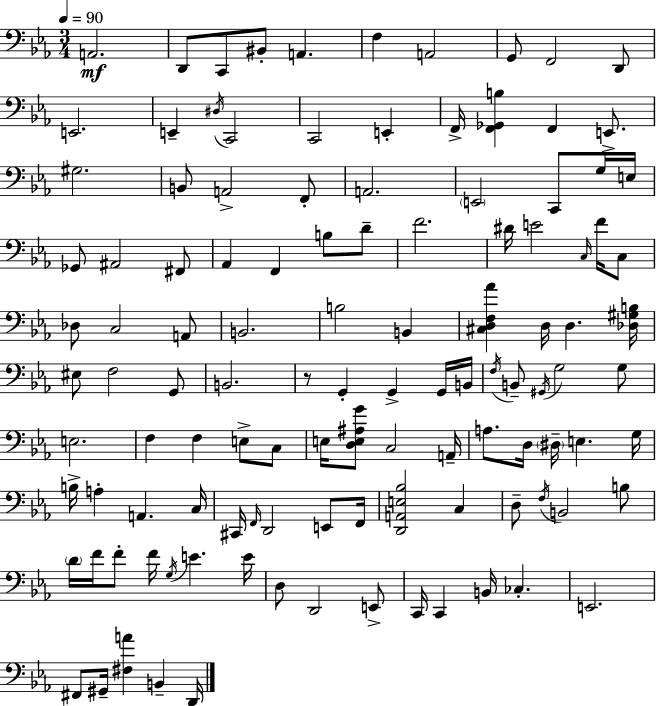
A2/h. D2/e C2/e B#2/e A2/q. F3/q A2/h G2/e F2/h D2/e E2/h. E2/q {D#3/s} C2/h C2/h E2/q F2/s [F2,Gb2,B3]/q F2/q E2/e. G#3/h. B2/e A2/h F2/e A2/h. E2/h C2/e G3/s E3/s Gb2/e A#2/h F#2/e Ab2/q F2/q B3/e D4/e F4/h. D#4/s E4/h {C3/s} F4/s C3/e Db3/e C3/h A2/e B2/h. B3/h B2/q [C#3,D3,F3,Ab4]/q D3/s D3/q. [Db3,G#3,B3]/s E#3/e F3/h G2/e B2/h. R/e G2/q G2/q G2/s B2/s {F3/s} B2/e {G#2/s} G3/h G3/e E3/h. F3/q F3/q E3/e C3/e E3/s [D3,E3,A#3,G4]/e C3/h A2/s A3/e. D3/s D#3/s E3/q. G3/s B3/s A3/q A2/q. C3/s C#2/s {F2/s} D2/h E2/e F2/s [D2,A2,E3,Bb3]/h C3/q D3/e {F3/s} B2/h B3/e D4/s F4/s F4/e F4/s {G3/s} E4/q. E4/s D3/e D2/h E2/e C2/s C2/q B2/s Cb3/q. E2/h. F#2/e G#2/s [F#3,A4]/q B2/q D2/s